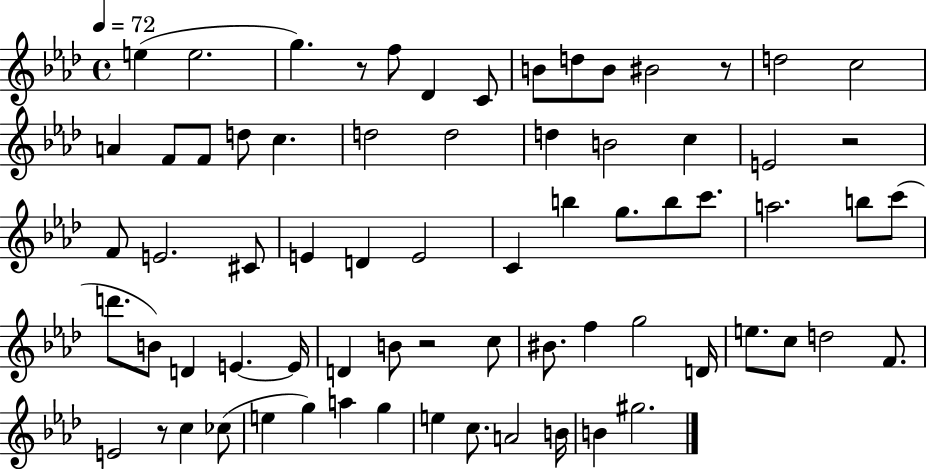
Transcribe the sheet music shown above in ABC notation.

X:1
T:
M:C
L:1/8
Q:1/4=72
K:Ab
(=e2 =e6 | g3) z f D2 C | =B =d =B ^B4 z | =d4 c4 |
=A2 F F =d c3 | =d4 =d4 | =d2 =B4 c2 | =E4 z4 |
F =E6 ^C | =E2 =D2 =E4 | C2 =b2 g3/2 =b c'3/2 | =a6 =b (c' |
=d'3/2 =B) =D2 =E3- =E/2 | =D2 =B z4 c | ^B3/2 f2 g4 =D/2 | =e3/2 c =d4 F3/2 |
=E4 z c2 (_c | =e2 g2) =a2 g2 | =e2 c3/2 =A4 =B/2 | =B2 ^g6 |]